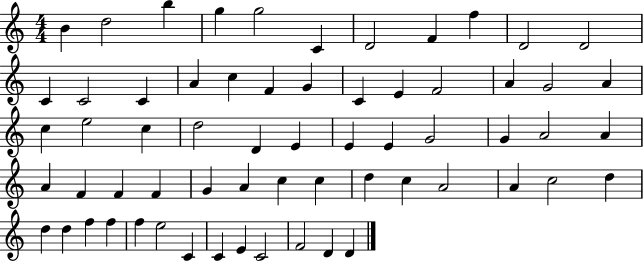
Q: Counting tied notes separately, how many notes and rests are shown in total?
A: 63